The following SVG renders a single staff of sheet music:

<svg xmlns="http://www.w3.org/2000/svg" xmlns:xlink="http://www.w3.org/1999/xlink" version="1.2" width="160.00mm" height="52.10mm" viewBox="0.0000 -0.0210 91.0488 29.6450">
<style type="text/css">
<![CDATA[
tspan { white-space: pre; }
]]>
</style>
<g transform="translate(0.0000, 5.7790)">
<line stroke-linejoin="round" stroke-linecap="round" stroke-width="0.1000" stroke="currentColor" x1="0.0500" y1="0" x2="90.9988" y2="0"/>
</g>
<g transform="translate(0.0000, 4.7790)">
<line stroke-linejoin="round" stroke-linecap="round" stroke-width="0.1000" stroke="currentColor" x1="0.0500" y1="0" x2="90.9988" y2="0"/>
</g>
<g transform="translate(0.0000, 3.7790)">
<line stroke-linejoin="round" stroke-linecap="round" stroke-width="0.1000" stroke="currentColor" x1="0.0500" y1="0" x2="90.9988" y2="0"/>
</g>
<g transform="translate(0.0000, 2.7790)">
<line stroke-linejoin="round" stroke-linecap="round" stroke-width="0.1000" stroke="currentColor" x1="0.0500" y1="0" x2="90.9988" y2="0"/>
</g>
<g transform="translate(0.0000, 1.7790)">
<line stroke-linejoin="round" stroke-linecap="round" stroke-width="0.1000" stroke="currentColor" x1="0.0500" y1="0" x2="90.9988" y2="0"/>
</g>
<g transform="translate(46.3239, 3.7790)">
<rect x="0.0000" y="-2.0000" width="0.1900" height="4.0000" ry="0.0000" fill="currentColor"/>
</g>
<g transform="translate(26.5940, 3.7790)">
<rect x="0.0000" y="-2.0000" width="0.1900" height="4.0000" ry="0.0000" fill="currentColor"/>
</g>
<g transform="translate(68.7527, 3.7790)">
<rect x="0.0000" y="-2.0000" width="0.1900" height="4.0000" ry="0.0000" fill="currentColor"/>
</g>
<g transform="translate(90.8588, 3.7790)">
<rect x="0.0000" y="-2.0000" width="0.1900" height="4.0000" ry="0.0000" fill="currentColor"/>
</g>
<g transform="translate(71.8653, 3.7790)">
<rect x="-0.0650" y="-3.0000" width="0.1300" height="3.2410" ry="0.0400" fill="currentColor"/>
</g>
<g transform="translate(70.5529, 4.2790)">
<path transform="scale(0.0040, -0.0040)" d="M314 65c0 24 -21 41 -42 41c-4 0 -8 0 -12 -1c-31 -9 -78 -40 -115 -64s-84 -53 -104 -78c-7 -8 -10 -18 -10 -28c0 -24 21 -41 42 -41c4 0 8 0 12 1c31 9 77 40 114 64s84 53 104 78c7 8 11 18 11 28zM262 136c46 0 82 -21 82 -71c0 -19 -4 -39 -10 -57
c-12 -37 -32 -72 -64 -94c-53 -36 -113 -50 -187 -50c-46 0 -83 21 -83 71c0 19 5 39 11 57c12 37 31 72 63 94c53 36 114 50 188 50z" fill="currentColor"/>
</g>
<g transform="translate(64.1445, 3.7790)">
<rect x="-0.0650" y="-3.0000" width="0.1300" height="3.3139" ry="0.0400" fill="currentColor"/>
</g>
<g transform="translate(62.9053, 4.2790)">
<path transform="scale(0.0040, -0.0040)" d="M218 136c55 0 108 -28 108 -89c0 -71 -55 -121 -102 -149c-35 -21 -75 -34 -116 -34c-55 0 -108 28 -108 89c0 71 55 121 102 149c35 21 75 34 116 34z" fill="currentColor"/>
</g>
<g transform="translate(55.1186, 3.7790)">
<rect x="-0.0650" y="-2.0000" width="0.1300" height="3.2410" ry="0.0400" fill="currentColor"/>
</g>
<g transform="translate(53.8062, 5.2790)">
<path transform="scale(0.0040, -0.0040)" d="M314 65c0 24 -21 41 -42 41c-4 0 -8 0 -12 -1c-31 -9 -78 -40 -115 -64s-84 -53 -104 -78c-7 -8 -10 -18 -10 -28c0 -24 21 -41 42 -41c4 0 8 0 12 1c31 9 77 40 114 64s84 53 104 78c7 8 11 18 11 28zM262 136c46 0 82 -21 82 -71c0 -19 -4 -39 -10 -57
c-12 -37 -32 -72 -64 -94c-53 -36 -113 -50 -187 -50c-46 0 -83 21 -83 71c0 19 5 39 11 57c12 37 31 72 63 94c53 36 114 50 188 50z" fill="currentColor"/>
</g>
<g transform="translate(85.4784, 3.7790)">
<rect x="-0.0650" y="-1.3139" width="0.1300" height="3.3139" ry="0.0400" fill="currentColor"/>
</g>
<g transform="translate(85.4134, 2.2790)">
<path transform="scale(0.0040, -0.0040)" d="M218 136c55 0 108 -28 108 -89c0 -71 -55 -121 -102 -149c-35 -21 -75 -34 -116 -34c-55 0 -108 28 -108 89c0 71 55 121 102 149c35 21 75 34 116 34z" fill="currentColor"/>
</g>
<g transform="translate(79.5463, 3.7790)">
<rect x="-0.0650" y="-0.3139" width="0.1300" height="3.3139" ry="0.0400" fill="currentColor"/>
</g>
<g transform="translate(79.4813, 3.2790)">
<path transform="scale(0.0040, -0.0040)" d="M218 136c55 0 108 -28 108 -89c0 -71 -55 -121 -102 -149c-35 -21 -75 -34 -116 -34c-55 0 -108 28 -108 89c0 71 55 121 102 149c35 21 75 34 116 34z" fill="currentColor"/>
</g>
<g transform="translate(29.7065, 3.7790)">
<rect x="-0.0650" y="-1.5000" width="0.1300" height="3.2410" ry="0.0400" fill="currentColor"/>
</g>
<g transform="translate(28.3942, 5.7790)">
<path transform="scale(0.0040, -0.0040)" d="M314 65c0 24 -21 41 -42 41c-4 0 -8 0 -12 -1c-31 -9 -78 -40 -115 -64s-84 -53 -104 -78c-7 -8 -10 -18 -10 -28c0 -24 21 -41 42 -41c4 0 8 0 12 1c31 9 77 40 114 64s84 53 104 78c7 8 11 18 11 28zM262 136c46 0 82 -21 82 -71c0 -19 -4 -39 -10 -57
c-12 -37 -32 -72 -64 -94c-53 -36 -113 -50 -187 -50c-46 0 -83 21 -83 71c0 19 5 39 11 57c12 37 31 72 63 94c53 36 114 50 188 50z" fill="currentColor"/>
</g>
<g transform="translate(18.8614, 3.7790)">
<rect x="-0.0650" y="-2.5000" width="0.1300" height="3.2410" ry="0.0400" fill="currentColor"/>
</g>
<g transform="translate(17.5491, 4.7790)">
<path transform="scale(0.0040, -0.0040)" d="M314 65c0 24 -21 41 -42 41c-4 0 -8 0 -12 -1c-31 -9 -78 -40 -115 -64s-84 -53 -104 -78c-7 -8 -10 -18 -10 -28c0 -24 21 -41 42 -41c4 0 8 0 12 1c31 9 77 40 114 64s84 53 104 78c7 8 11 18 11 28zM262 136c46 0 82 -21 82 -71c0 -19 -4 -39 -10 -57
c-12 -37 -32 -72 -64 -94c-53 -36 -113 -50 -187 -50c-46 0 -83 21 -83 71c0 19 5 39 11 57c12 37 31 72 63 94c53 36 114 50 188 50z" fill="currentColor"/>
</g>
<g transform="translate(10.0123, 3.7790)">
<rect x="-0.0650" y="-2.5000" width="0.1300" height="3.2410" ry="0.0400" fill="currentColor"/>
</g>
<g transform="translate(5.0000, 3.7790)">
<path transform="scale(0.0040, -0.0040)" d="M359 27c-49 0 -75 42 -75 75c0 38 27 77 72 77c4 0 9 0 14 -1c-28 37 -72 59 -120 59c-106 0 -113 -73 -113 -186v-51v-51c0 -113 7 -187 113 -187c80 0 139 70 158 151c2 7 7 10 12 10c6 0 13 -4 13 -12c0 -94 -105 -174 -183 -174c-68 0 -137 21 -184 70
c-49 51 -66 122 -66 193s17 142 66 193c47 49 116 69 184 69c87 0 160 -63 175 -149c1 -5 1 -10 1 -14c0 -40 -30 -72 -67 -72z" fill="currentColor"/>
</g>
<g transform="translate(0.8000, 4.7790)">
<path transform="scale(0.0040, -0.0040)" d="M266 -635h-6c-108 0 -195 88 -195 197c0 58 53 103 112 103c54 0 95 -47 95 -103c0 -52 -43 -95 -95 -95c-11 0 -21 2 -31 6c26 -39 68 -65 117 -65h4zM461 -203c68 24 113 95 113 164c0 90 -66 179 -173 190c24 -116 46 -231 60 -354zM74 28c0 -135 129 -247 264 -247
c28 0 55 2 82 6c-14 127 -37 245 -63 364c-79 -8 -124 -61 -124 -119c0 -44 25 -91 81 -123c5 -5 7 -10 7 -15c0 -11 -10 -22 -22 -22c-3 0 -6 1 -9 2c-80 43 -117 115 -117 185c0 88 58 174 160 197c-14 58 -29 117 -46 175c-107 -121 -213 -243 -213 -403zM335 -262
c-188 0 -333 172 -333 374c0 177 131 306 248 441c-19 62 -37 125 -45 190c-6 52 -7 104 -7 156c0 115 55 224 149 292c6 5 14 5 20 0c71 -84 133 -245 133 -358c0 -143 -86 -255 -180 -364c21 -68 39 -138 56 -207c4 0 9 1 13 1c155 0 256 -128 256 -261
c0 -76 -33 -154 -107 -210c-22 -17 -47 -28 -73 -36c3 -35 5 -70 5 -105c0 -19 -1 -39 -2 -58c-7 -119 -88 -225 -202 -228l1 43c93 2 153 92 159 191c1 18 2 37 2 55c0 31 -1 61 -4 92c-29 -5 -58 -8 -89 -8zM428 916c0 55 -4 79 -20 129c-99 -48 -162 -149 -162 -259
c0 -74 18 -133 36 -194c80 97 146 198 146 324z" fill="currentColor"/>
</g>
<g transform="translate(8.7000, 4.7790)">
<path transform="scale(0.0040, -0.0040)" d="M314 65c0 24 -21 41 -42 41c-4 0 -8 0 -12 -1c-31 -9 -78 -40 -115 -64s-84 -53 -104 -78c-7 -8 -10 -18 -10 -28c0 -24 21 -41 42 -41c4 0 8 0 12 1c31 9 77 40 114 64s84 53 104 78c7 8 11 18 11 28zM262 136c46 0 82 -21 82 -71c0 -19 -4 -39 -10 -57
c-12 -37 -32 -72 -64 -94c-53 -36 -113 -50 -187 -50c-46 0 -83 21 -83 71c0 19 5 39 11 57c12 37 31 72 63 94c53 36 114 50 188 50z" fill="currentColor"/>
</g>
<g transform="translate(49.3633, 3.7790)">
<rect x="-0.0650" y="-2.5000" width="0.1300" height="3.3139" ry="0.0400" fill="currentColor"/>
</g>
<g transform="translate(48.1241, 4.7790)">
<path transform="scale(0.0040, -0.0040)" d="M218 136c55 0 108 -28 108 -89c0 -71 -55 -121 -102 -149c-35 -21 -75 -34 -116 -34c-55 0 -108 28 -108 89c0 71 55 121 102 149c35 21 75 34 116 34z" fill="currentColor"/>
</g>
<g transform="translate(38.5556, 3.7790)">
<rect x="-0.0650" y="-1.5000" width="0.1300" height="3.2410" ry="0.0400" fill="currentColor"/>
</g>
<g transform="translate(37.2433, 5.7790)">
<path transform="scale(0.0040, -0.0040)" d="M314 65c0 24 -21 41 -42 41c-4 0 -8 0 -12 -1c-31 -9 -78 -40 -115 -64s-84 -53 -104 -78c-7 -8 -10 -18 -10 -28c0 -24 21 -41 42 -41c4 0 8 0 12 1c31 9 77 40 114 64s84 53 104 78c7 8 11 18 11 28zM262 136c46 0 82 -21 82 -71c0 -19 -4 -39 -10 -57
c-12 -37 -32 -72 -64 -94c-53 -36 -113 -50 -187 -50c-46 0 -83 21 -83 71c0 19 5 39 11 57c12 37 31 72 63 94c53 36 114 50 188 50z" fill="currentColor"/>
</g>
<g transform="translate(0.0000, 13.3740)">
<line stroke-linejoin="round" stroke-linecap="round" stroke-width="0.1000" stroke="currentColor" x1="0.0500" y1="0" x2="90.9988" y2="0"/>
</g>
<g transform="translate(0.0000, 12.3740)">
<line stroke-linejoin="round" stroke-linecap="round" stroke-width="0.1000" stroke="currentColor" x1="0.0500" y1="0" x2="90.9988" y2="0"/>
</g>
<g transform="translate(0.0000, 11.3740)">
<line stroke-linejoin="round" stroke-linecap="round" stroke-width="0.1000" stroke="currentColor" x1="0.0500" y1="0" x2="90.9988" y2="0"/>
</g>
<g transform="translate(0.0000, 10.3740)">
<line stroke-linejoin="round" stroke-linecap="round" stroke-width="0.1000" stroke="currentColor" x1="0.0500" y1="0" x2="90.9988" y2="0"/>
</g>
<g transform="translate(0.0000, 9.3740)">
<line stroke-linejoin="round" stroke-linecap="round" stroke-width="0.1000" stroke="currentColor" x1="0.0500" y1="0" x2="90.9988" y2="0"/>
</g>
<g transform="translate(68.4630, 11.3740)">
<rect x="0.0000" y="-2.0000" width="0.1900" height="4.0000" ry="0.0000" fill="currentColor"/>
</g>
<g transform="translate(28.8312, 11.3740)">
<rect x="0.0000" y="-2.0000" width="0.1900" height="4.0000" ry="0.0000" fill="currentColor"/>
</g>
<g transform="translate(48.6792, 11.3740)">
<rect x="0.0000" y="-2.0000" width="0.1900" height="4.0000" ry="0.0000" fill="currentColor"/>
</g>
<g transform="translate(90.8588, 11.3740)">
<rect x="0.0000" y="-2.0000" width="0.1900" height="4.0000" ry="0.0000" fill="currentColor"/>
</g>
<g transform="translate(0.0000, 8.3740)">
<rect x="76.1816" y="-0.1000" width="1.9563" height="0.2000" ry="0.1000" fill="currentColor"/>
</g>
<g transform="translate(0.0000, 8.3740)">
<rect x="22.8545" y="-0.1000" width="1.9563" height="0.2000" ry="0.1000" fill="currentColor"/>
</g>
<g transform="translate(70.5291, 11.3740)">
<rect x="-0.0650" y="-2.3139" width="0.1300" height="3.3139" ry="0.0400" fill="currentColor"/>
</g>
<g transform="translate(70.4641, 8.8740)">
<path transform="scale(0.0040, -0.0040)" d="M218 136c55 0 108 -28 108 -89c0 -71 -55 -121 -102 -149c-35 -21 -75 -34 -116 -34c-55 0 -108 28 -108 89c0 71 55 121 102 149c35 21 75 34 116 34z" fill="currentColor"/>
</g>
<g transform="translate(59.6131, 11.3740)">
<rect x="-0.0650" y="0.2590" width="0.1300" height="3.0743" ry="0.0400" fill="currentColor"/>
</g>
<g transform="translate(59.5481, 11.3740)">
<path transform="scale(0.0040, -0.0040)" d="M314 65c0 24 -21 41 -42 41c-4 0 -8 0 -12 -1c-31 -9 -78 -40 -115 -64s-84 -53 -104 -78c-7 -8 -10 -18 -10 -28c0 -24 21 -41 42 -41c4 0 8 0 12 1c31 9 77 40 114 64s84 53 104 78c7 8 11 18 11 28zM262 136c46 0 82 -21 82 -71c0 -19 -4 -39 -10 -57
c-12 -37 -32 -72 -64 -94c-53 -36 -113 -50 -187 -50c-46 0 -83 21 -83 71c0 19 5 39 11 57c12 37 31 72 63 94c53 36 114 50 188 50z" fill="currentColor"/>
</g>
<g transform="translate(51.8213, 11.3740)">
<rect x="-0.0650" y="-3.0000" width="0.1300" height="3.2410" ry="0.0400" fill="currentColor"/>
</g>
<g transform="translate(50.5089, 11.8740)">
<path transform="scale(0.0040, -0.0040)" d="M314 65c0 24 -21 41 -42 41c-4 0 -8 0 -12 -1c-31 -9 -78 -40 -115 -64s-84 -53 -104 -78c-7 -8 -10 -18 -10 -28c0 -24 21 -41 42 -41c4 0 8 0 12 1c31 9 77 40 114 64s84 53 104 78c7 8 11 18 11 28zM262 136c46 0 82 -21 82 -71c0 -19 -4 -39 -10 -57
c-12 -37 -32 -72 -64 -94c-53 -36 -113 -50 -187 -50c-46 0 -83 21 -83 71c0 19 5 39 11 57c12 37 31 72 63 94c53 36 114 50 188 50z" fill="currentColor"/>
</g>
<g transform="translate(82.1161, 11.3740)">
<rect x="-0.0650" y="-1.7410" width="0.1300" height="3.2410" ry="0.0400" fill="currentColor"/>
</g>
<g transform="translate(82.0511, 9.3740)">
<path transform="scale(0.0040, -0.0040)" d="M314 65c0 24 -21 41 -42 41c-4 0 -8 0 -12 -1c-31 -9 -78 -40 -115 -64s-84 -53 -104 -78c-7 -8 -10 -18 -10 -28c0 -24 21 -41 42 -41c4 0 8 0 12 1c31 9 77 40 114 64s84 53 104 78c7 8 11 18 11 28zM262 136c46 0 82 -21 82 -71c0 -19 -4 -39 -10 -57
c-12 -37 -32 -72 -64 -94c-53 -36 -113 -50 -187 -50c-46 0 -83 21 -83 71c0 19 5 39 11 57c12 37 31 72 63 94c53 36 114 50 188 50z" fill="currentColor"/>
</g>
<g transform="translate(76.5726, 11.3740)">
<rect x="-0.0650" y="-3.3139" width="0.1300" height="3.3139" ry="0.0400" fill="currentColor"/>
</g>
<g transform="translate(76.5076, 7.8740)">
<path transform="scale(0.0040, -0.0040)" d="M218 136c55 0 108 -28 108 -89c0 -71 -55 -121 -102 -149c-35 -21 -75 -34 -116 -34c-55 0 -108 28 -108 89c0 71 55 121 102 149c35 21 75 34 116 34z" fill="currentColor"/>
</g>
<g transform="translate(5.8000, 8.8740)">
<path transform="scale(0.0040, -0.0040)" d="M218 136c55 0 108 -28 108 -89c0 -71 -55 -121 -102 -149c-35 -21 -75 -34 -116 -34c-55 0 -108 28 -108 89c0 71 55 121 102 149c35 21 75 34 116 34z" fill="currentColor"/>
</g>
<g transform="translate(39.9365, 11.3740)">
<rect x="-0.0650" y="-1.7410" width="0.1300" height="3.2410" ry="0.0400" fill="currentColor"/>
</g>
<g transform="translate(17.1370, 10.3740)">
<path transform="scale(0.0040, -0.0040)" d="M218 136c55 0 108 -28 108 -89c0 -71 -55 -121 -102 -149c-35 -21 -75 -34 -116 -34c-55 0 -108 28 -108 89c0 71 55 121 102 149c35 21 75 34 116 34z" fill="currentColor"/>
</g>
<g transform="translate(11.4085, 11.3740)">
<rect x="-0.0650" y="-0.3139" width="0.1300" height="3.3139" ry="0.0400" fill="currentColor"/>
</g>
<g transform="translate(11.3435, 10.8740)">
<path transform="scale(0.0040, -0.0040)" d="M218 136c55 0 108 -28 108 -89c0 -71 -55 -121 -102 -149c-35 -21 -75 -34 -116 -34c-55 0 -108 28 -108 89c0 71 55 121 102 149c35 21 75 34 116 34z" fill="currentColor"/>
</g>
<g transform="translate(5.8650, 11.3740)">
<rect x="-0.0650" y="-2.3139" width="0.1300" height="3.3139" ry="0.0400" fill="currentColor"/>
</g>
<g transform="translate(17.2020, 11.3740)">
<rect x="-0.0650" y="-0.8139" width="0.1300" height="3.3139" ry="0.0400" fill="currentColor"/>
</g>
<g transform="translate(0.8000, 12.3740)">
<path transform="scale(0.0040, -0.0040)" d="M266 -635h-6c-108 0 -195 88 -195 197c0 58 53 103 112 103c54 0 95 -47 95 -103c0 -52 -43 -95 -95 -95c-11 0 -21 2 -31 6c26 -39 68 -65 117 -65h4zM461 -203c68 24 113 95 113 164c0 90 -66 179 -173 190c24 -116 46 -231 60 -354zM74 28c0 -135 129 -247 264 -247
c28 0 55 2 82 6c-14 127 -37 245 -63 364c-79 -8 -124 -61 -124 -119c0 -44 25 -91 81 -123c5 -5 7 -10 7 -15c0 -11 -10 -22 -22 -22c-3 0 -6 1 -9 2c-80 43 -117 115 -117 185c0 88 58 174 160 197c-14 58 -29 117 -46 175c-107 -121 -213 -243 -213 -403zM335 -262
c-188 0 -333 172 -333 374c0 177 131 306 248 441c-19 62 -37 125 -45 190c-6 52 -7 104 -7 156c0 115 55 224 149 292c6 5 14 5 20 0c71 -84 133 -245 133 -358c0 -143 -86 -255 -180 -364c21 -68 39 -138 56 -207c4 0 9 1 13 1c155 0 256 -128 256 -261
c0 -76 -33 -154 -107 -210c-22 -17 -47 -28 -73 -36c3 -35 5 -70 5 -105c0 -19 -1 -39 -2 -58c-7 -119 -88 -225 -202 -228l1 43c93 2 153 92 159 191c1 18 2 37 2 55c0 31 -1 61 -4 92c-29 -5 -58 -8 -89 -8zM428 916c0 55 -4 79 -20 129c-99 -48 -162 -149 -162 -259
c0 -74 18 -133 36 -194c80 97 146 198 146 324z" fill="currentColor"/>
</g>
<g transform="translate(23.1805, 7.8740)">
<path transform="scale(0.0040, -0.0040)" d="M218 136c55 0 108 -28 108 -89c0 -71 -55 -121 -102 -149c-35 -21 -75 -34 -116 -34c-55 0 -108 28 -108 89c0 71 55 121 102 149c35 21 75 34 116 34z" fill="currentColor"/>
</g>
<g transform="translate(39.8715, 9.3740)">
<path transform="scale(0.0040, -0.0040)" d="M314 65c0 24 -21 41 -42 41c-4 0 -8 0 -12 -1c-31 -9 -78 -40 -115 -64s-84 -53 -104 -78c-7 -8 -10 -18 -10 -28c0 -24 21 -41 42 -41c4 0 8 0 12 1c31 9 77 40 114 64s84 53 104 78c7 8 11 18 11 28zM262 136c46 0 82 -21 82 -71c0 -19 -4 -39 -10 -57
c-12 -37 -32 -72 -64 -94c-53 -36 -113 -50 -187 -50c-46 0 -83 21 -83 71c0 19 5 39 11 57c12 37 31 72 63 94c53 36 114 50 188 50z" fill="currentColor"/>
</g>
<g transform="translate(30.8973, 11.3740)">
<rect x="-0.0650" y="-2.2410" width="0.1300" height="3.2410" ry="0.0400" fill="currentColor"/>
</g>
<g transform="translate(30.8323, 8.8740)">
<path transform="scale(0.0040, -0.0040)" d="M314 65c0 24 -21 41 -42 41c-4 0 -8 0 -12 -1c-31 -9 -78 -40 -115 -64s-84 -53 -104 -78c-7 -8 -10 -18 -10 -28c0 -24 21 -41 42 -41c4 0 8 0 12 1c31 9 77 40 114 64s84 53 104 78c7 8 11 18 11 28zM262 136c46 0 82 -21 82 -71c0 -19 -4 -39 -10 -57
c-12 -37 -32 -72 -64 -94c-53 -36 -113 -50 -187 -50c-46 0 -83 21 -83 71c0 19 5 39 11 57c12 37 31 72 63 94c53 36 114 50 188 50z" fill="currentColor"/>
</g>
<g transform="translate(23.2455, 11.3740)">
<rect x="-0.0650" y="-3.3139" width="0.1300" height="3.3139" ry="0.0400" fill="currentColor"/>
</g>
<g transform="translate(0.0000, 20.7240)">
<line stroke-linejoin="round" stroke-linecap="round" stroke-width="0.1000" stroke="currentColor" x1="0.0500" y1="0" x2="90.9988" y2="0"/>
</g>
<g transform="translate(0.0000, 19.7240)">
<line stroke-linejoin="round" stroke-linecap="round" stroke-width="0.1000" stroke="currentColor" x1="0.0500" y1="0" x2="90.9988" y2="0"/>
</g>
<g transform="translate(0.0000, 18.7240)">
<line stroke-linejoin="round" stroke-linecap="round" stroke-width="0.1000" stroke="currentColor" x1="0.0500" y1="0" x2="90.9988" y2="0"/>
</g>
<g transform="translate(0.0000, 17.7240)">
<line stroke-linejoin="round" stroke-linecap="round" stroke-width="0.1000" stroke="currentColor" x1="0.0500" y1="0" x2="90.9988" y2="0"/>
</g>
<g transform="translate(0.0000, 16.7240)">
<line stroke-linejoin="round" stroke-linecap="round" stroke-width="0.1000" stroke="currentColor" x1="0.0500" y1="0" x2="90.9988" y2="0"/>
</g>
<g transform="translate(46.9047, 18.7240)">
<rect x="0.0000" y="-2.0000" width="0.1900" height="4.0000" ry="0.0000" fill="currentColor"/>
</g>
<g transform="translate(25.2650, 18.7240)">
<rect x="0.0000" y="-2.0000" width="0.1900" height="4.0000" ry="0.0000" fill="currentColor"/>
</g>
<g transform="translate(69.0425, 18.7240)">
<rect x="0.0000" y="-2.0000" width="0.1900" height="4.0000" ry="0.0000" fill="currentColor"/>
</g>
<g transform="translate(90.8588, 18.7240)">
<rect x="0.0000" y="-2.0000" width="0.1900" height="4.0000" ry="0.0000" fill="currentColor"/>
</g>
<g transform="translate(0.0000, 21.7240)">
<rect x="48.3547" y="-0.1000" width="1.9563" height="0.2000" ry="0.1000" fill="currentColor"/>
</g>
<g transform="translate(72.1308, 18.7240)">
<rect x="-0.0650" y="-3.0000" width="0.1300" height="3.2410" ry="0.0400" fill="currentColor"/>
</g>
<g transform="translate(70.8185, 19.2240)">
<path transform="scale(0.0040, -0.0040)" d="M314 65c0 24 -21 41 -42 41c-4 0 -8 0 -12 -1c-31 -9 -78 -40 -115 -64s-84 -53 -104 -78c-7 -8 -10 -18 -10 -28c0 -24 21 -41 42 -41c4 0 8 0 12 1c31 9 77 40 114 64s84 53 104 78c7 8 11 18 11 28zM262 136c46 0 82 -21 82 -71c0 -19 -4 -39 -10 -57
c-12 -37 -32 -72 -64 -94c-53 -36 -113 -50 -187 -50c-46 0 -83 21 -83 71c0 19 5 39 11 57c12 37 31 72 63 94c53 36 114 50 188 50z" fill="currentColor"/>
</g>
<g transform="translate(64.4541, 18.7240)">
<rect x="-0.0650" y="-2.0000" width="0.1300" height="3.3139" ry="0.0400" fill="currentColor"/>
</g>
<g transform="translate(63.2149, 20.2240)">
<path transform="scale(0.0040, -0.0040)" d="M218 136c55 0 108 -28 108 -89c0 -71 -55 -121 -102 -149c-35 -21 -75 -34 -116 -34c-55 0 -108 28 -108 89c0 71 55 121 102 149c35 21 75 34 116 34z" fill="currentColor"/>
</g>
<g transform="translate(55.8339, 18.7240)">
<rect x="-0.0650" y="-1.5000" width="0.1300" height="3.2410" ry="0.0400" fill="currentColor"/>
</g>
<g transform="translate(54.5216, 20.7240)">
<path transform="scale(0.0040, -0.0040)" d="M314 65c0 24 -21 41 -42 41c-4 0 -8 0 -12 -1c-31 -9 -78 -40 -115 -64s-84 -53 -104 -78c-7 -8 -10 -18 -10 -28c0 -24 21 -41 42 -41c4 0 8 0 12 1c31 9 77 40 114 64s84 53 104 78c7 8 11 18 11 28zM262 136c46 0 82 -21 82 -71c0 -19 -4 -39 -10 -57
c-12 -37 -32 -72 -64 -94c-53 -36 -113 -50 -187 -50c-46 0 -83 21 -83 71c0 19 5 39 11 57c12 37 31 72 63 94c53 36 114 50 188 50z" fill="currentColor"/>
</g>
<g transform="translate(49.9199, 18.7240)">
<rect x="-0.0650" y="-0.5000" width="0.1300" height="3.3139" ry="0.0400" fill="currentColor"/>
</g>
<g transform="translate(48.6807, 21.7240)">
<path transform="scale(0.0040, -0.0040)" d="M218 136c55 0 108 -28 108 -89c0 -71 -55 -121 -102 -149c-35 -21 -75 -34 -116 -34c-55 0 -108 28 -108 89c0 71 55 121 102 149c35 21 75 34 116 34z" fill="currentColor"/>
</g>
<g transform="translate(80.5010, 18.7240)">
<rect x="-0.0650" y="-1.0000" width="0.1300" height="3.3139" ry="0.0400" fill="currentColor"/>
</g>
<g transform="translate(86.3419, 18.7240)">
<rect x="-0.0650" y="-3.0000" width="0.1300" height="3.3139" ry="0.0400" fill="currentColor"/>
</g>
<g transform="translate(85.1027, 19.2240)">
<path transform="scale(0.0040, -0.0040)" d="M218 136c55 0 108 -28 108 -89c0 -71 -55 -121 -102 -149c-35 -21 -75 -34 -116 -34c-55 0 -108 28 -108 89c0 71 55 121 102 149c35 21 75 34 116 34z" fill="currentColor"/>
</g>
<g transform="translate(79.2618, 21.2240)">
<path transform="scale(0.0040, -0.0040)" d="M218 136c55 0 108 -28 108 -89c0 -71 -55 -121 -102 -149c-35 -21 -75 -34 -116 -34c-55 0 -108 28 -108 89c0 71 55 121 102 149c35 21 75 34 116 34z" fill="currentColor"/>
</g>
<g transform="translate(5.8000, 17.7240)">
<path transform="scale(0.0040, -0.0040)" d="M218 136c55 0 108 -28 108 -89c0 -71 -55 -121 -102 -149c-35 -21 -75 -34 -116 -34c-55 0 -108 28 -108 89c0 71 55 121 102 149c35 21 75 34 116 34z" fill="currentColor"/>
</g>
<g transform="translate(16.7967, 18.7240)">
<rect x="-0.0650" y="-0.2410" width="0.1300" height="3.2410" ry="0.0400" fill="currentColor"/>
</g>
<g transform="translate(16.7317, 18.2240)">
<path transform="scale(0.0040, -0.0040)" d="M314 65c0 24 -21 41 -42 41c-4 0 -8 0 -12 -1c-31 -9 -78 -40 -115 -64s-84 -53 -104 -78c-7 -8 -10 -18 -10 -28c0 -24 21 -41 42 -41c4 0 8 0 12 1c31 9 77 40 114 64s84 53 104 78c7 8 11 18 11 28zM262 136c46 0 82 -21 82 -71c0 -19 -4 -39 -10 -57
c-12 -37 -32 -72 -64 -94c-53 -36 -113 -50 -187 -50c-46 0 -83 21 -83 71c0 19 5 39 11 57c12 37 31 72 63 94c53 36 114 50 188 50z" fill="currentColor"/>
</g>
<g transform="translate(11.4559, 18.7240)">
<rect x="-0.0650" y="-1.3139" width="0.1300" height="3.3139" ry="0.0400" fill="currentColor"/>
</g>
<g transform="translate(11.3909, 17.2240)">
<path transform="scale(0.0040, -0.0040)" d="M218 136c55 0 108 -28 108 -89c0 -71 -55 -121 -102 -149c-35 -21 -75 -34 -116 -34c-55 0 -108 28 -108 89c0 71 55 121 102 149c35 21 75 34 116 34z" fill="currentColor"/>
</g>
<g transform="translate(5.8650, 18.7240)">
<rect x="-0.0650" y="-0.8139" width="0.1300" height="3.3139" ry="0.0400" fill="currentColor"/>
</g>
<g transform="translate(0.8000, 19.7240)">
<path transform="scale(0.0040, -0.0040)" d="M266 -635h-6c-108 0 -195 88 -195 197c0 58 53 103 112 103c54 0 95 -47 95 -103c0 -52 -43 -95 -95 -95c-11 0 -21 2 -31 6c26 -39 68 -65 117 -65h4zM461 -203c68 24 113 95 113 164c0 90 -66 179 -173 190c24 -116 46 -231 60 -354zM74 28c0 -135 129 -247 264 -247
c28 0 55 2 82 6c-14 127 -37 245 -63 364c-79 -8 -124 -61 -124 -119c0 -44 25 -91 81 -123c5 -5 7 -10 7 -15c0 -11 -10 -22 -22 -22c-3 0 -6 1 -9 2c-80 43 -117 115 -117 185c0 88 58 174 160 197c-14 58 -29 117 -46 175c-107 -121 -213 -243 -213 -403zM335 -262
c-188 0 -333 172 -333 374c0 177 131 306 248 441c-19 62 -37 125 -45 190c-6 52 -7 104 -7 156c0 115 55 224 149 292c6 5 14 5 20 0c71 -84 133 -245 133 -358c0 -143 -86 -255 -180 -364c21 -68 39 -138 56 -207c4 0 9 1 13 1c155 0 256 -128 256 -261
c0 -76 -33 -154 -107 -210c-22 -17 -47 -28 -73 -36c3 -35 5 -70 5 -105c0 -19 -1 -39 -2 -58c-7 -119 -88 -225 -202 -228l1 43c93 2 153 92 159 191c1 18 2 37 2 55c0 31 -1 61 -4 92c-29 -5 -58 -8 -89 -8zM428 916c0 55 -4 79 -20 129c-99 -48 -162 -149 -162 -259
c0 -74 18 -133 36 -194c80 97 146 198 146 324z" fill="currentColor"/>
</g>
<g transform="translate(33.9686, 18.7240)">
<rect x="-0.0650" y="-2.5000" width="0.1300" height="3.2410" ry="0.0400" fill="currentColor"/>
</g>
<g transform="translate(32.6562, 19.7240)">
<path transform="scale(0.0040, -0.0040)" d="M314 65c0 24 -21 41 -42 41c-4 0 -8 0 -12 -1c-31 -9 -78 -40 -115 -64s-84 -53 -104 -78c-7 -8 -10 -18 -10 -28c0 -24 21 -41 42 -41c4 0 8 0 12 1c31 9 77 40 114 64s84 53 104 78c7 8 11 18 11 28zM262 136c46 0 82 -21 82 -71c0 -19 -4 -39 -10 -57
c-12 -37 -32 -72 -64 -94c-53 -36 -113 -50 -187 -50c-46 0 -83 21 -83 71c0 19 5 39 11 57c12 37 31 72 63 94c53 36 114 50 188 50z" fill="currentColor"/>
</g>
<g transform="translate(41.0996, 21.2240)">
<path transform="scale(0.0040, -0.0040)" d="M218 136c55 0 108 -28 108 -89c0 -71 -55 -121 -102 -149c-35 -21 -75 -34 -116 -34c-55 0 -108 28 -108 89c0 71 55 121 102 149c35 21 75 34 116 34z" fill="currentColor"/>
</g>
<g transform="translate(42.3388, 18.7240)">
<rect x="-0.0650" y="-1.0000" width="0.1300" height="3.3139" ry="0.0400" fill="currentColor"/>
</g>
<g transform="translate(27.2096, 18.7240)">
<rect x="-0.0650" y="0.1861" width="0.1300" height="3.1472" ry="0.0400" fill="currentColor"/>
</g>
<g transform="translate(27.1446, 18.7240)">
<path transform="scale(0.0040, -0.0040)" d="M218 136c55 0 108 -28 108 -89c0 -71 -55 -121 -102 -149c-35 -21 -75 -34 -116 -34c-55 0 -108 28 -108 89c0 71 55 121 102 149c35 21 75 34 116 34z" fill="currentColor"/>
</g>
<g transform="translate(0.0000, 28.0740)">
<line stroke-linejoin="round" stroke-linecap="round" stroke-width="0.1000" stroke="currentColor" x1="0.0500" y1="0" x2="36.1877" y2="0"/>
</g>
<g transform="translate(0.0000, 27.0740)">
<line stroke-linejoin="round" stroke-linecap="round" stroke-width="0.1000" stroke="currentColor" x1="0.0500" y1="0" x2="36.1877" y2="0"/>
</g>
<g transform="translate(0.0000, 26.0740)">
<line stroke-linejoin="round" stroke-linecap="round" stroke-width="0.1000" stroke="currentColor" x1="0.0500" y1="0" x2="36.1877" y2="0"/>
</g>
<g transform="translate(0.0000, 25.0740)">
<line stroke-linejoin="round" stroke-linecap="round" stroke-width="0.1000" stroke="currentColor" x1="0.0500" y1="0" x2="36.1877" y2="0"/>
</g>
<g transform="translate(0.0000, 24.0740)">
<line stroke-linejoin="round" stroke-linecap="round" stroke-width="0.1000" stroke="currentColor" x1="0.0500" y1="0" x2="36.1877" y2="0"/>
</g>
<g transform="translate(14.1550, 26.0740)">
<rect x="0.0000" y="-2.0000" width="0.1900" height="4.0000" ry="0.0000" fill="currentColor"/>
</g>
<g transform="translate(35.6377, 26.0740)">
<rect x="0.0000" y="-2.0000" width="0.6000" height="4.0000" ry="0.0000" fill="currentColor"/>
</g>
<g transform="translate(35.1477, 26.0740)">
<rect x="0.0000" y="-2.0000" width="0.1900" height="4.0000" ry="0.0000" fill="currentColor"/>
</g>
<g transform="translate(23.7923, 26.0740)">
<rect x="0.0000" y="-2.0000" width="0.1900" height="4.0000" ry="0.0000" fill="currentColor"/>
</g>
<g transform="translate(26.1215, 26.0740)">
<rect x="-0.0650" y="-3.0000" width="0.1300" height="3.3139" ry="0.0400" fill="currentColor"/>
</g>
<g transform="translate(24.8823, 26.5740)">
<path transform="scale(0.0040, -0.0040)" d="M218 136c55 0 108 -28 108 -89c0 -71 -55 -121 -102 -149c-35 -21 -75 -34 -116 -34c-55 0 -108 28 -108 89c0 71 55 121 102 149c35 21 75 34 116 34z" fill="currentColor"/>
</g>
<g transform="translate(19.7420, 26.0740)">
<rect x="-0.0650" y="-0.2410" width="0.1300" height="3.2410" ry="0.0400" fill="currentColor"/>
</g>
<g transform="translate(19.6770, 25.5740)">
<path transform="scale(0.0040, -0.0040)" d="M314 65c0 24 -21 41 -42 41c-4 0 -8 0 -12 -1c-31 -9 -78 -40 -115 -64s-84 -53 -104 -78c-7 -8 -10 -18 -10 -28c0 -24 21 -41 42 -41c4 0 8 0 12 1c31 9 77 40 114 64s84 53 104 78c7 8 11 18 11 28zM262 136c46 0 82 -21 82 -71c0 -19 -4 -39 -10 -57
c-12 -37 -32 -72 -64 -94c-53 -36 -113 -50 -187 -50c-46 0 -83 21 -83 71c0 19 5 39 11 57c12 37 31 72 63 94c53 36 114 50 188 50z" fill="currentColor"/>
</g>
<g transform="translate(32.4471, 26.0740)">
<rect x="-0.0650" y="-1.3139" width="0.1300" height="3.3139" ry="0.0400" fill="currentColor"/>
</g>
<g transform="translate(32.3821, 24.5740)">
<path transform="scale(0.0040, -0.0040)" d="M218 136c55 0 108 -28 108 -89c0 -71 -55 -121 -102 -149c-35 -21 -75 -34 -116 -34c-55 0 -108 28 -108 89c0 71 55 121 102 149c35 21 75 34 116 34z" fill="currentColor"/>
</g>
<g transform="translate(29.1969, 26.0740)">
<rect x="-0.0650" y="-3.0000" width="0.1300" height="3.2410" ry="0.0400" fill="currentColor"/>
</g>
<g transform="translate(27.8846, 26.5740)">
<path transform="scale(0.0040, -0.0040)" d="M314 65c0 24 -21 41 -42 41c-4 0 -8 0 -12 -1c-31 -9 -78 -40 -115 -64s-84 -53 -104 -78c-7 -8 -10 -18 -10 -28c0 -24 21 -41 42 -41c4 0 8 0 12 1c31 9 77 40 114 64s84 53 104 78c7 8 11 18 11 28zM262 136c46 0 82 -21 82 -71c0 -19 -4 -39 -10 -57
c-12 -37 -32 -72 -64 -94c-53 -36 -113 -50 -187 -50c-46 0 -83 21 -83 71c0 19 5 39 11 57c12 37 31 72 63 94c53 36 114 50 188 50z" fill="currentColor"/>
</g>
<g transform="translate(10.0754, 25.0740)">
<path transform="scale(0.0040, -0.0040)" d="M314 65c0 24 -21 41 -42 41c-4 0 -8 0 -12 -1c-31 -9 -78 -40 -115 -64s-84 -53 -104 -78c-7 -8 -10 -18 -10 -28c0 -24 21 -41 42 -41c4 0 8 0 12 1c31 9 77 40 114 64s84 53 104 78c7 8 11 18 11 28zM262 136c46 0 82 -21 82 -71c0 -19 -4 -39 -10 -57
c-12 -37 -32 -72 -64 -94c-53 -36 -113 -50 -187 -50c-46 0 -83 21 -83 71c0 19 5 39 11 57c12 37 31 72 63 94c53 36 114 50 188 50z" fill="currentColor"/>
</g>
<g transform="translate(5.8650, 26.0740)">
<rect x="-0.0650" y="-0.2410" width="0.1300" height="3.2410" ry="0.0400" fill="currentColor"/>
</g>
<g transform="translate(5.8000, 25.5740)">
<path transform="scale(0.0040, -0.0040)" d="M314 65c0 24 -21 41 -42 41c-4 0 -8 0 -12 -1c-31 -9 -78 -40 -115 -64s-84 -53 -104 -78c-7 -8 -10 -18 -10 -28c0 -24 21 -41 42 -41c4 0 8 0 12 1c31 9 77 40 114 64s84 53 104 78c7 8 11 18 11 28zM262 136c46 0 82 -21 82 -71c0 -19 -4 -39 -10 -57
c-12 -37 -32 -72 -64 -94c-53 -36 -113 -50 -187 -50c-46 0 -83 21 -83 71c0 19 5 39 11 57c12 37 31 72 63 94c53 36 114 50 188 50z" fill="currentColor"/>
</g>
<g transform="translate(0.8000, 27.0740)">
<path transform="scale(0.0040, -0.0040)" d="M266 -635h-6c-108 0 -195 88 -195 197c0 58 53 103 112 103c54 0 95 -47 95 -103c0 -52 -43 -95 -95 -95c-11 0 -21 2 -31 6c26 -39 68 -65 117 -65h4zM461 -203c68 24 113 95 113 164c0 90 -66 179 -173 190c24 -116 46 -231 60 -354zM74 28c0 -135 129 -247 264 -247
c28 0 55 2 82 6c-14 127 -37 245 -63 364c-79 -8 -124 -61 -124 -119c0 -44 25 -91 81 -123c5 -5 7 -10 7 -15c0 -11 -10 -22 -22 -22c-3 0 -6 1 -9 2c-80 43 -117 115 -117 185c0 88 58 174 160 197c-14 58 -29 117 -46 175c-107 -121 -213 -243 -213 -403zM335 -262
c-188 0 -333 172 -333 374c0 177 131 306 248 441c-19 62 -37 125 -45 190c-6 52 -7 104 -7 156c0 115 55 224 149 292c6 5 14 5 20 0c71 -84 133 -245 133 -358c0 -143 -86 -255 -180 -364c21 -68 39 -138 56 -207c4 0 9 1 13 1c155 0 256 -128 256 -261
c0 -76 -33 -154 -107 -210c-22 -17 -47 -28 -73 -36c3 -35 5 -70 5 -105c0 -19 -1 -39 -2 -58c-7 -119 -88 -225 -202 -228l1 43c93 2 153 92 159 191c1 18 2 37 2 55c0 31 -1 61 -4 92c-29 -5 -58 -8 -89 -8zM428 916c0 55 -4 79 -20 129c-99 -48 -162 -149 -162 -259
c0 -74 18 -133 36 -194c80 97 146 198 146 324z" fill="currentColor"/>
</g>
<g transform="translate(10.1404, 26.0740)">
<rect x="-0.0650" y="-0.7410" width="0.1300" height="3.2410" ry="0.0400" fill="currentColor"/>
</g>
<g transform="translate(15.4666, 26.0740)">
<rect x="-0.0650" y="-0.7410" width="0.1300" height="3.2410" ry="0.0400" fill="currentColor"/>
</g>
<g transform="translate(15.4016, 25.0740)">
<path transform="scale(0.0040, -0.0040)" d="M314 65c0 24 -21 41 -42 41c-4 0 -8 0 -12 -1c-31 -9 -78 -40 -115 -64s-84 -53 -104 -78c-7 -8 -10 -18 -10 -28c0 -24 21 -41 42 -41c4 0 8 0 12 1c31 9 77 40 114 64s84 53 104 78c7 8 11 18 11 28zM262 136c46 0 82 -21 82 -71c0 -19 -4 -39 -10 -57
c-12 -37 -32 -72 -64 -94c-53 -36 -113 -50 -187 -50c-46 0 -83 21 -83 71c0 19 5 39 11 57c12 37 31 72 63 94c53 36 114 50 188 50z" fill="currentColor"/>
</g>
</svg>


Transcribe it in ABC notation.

X:1
T:
M:C
L:1/8
K:C
G4 G4 | E4 E4 | G2 F4 A2 | A4 c2 e2 |
g2 c2 d2 b2 | g4 f4 | A4 B4 | g2 b2 f4 |
d2 e2 c4 | B2 G4 D2 | C2 E4 F2 | A4 D2 A2 |
c4 d4 | d4 c4 | A2 A4 e2 |]